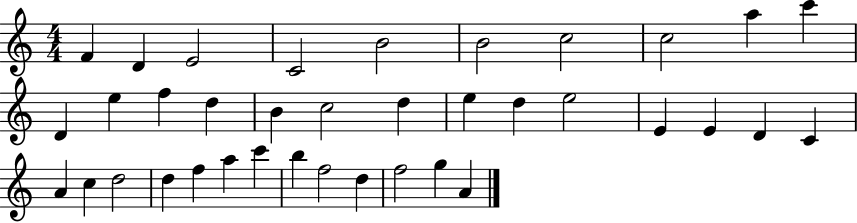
X:1
T:
M:4/4
L:1/8
K:C
F2 D2 E4 | C4 B4 | B4 c4 | c4 a2 c'2 |
D2 e2 f2 d2 | B2 c4 d2 | e2 d2 e4 | E2 E2 D2 C2 |
A2 c2 d4 | d2 f2 a2 c'2 | b2 f4 d2 | f4 g2 A2 |]